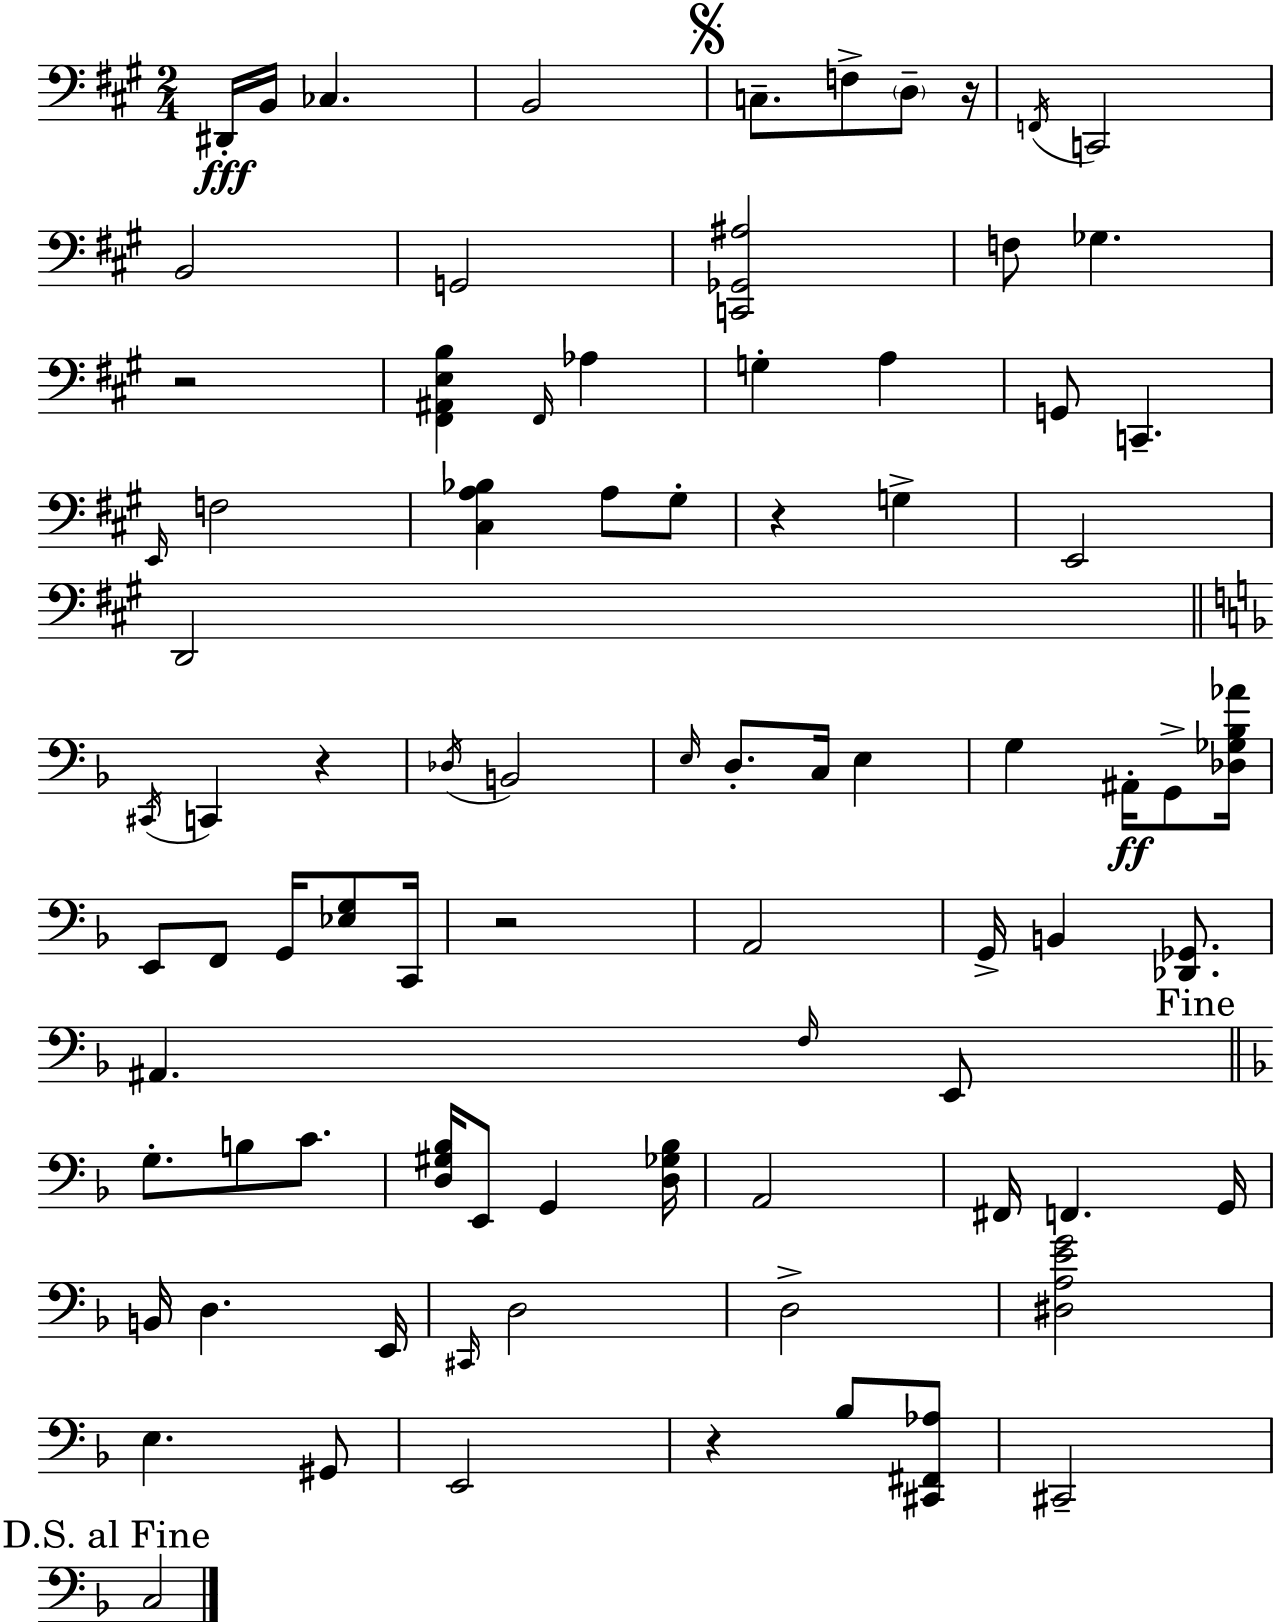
D#2/s B2/s Cb3/q. B2/h C3/e. F3/e D3/e R/s {F2/s} C2/h B2/h G2/h [C2,Gb2,A#3]/h F3/e Gb3/q. R/h [F#2,A#2,E3,B3]/q {F#2/s} Ab3/q G3/q A3/q G2/e C2/q. {E2/s} F3/h [C#3,A3,Bb3]/q A3/e G#3/e R/q G3/q E2/h D2/h {C#2/s} C2/q R/q {Db3/s} B2/h {E3/s} D3/e. C3/s E3/q G3/q A#2/s G2/e [Db3,Gb3,Bb3,Ab4]/s E2/e F2/e G2/s [Eb3,G3]/e C2/s R/h A2/h G2/s B2/q [Db2,Gb2]/e. A#2/q. {F3/s} E2/e G3/e. B3/e C4/e. [D3,G#3,Bb3]/s E2/e G2/q [D3,Gb3,Bb3]/s A2/h F#2/s F2/q. G2/s B2/s D3/q. E2/s {C#2/s} D3/h D3/h [D#3,A3,E4,G4]/h E3/q. G#2/e E2/h R/q Bb3/e [C#2,F#2,Ab3]/e C#2/h C3/h